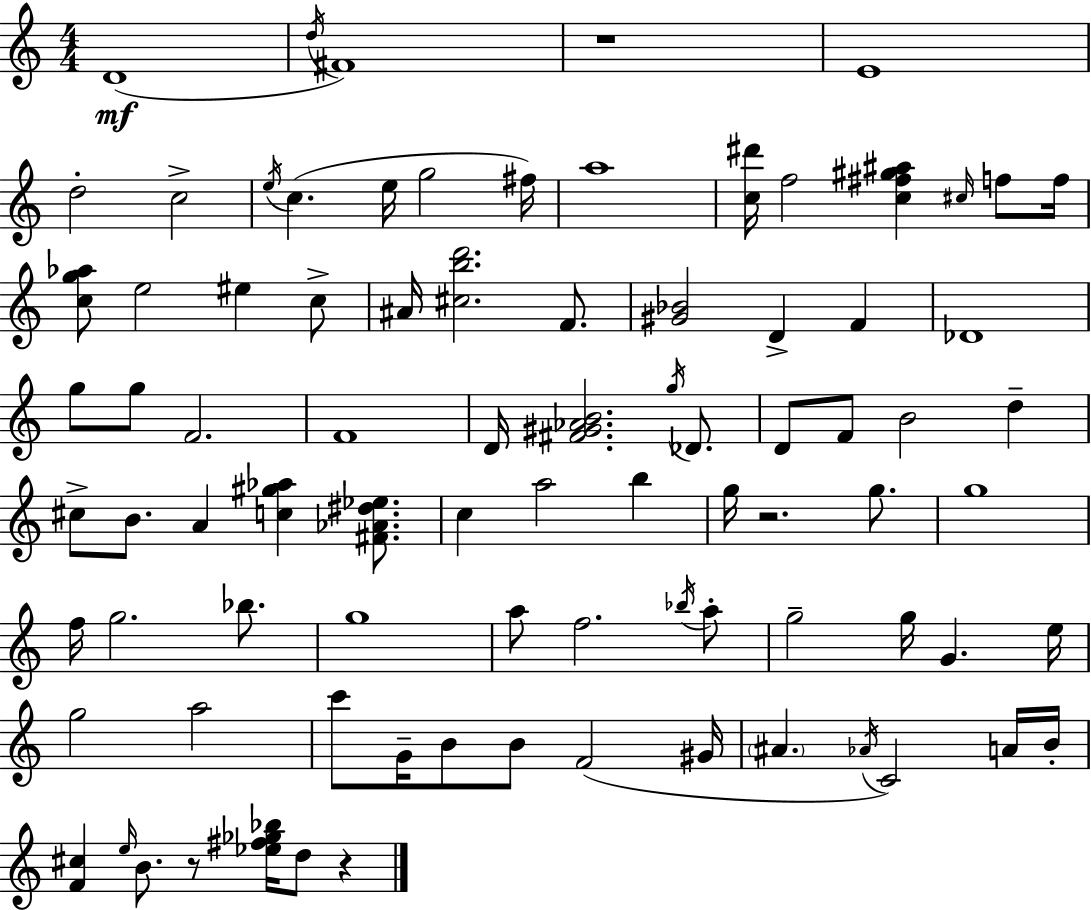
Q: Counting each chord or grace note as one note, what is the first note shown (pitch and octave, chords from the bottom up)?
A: D4